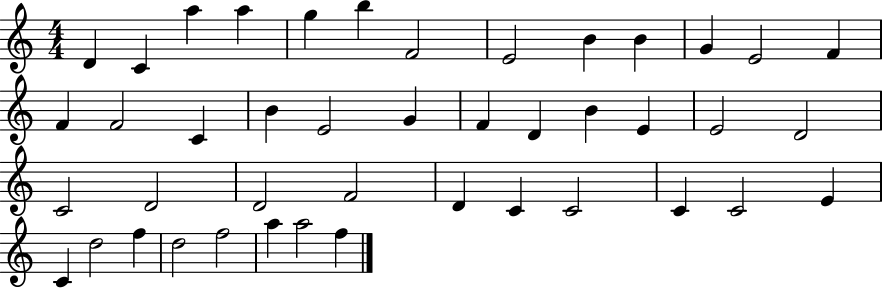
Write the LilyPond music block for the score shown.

{
  \clef treble
  \numericTimeSignature
  \time 4/4
  \key c \major
  d'4 c'4 a''4 a''4 | g''4 b''4 f'2 | e'2 b'4 b'4 | g'4 e'2 f'4 | \break f'4 f'2 c'4 | b'4 e'2 g'4 | f'4 d'4 b'4 e'4 | e'2 d'2 | \break c'2 d'2 | d'2 f'2 | d'4 c'4 c'2 | c'4 c'2 e'4 | \break c'4 d''2 f''4 | d''2 f''2 | a''4 a''2 f''4 | \bar "|."
}